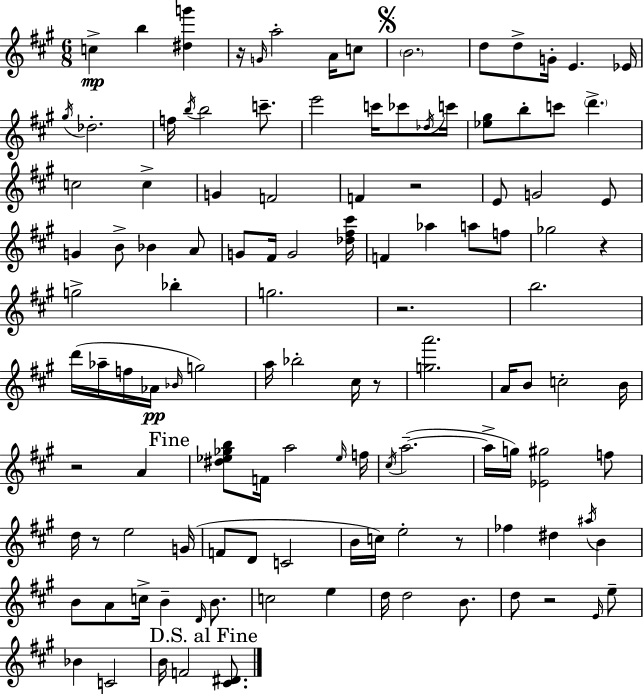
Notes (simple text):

C5/q B5/q [D#5,G6]/q R/s {G4/s} A5/h A4/s C5/e B4/h. D5/e D5/e G4/s E4/q. Eb4/s {G#5/s} Db5/h. F5/s {B5/s} B5/h C6/e. E6/h C6/s Cb6/e {Db5/s} C6/s [Eb5,G#5]/e B5/e C6/e D6/q. C5/h C5/q G4/q F4/h F4/q R/h E4/e G4/h E4/e G4/q B4/e Bb4/q A4/e G4/e F#4/s G4/h [Db5,F#5,C#6]/s F4/q Ab5/q A5/e F5/e Gb5/h R/q G5/h Bb5/q G5/h. R/h. B5/h. D6/s Ab5/s F5/s Ab4/s {Bb4/s} G5/h A5/s Bb5/h C#5/s R/e [G5,A6]/h. A4/s B4/e C5/h B4/s R/h A4/q [D#5,Eb5,Gb5,B5]/e F4/s A5/h {Eb5/s} F5/s {C#5/s} A5/h. A5/s G5/s [Eb4,G#5]/h F5/e D5/s R/e E5/h G4/s F4/e D4/e C4/h B4/s C5/s E5/h R/e Fb5/q D#5/q {A#5/s} B4/q B4/e A4/e C5/s B4/q {D4/s} B4/e. C5/h E5/q D5/s D5/h B4/e. D5/e R/h {E4/s} E5/e Bb4/q C4/h B4/s F4/h [C#4,D#4]/e.